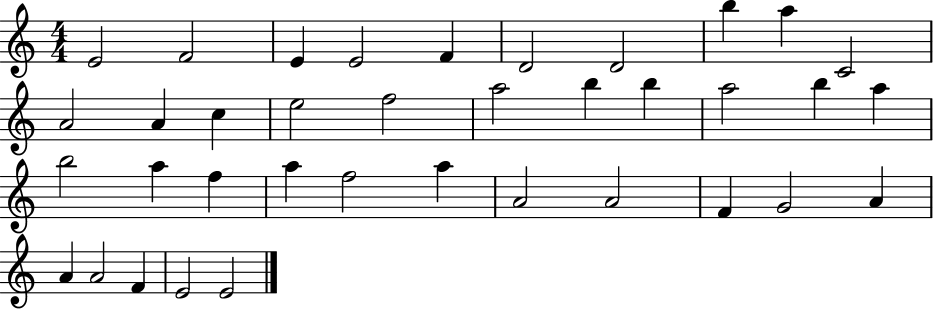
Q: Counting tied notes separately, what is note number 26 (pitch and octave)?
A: F5